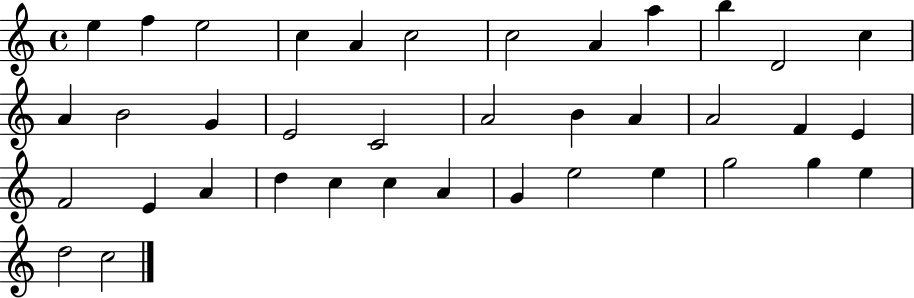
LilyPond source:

{
  \clef treble
  \time 4/4
  \defaultTimeSignature
  \key c \major
  e''4 f''4 e''2 | c''4 a'4 c''2 | c''2 a'4 a''4 | b''4 d'2 c''4 | \break a'4 b'2 g'4 | e'2 c'2 | a'2 b'4 a'4 | a'2 f'4 e'4 | \break f'2 e'4 a'4 | d''4 c''4 c''4 a'4 | g'4 e''2 e''4 | g''2 g''4 e''4 | \break d''2 c''2 | \bar "|."
}